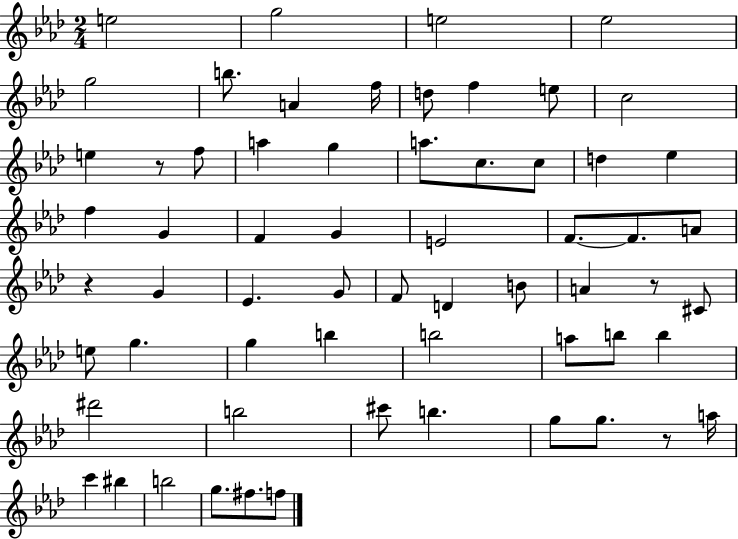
{
  \clef treble
  \numericTimeSignature
  \time 2/4
  \key aes \major
  e''2 | g''2 | e''2 | ees''2 | \break g''2 | b''8. a'4 f''16 | d''8 f''4 e''8 | c''2 | \break e''4 r8 f''8 | a''4 g''4 | a''8. c''8. c''8 | d''4 ees''4 | \break f''4 g'4 | f'4 g'4 | e'2 | f'8.~ f'8. a'8 | \break r4 g'4 | ees'4. g'8 | f'8 d'4 b'8 | a'4 r8 cis'8 | \break e''8 g''4. | g''4 b''4 | b''2 | a''8 b''8 b''4 | \break dis'''2 | b''2 | cis'''8 b''4. | g''8 g''8. r8 a''16 | \break c'''4 bis''4 | b''2 | g''8. fis''8. f''8 | \bar "|."
}